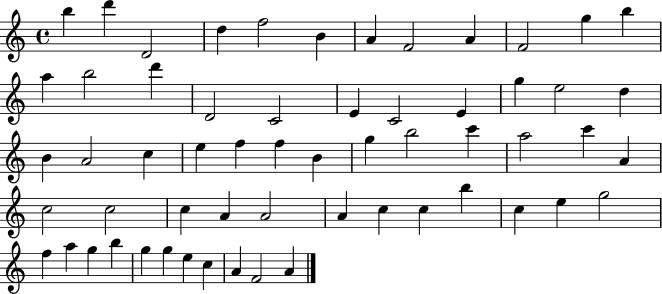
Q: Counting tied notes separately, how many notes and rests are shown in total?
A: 59